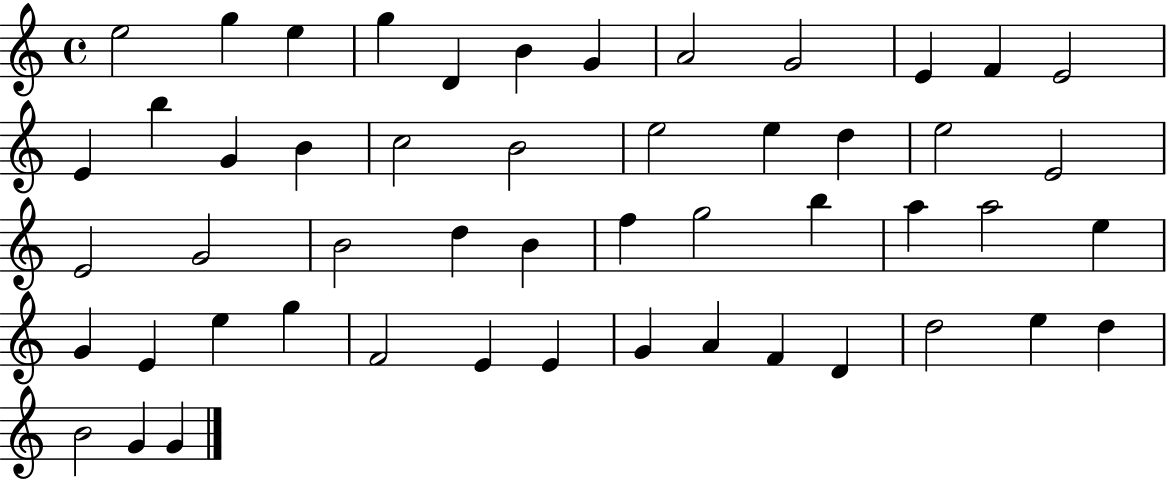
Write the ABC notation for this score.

X:1
T:
M:C
L:1/8
K:C
e4 g2 e2 | g2 D2 B2 G2 | A4 G4 | E2 F2 E4 |
E2 b2 G2 B2 | c4 B4 | e4 e2 d2 | e4 E4 |
E4 G4 | B4 d2 B2 | f2 g4 b2 | a2 a4 e2 |
G2 E2 e2 g2 | F4 E2 E2 | G2 A2 F2 D2 | d4 e2 d2 |
B4 G2 G2 |]